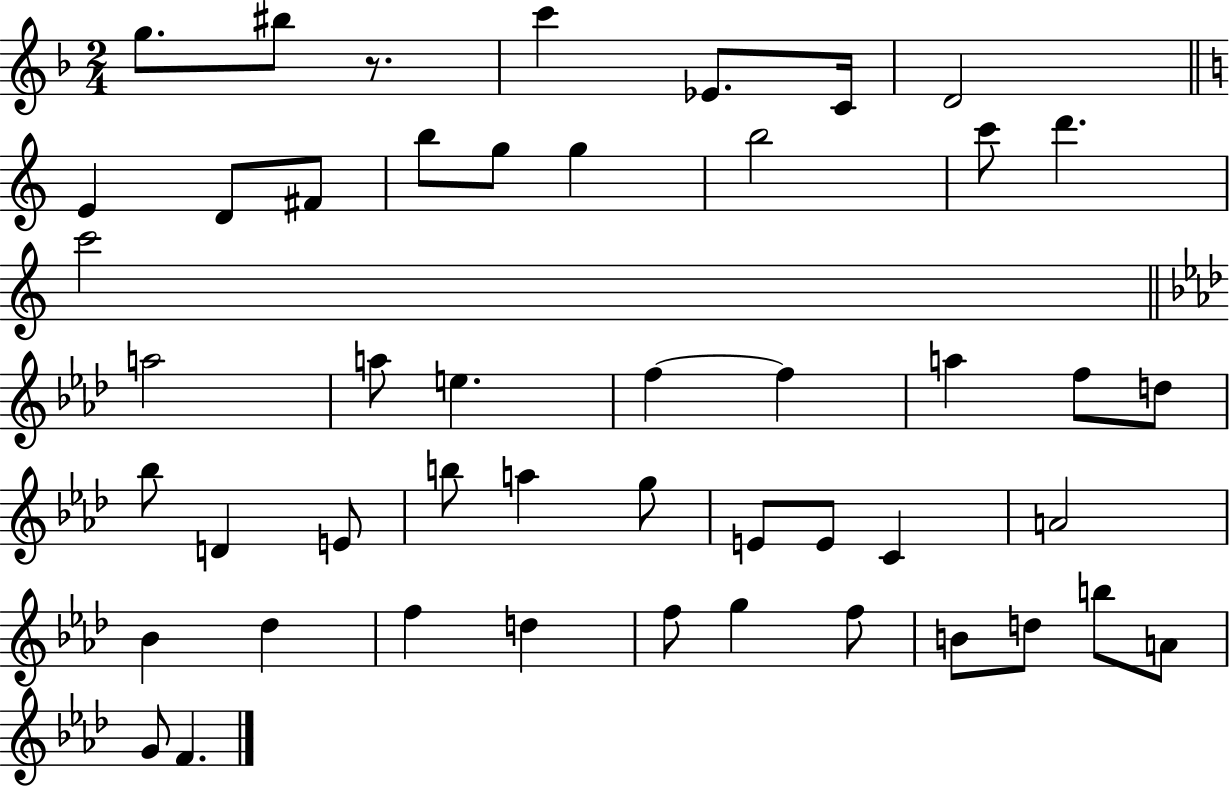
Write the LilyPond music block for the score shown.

{
  \clef treble
  \numericTimeSignature
  \time 2/4
  \key f \major
  g''8. bis''8 r8. | c'''4 ees'8. c'16 | d'2 | \bar "||" \break \key c \major e'4 d'8 fis'8 | b''8 g''8 g''4 | b''2 | c'''8 d'''4. | \break c'''2 | \bar "||" \break \key aes \major a''2 | a''8 e''4. | f''4~ f''4 | a''4 f''8 d''8 | \break bes''8 d'4 e'8 | b''8 a''4 g''8 | e'8 e'8 c'4 | a'2 | \break bes'4 des''4 | f''4 d''4 | f''8 g''4 f''8 | b'8 d''8 b''8 a'8 | \break g'8 f'4. | \bar "|."
}